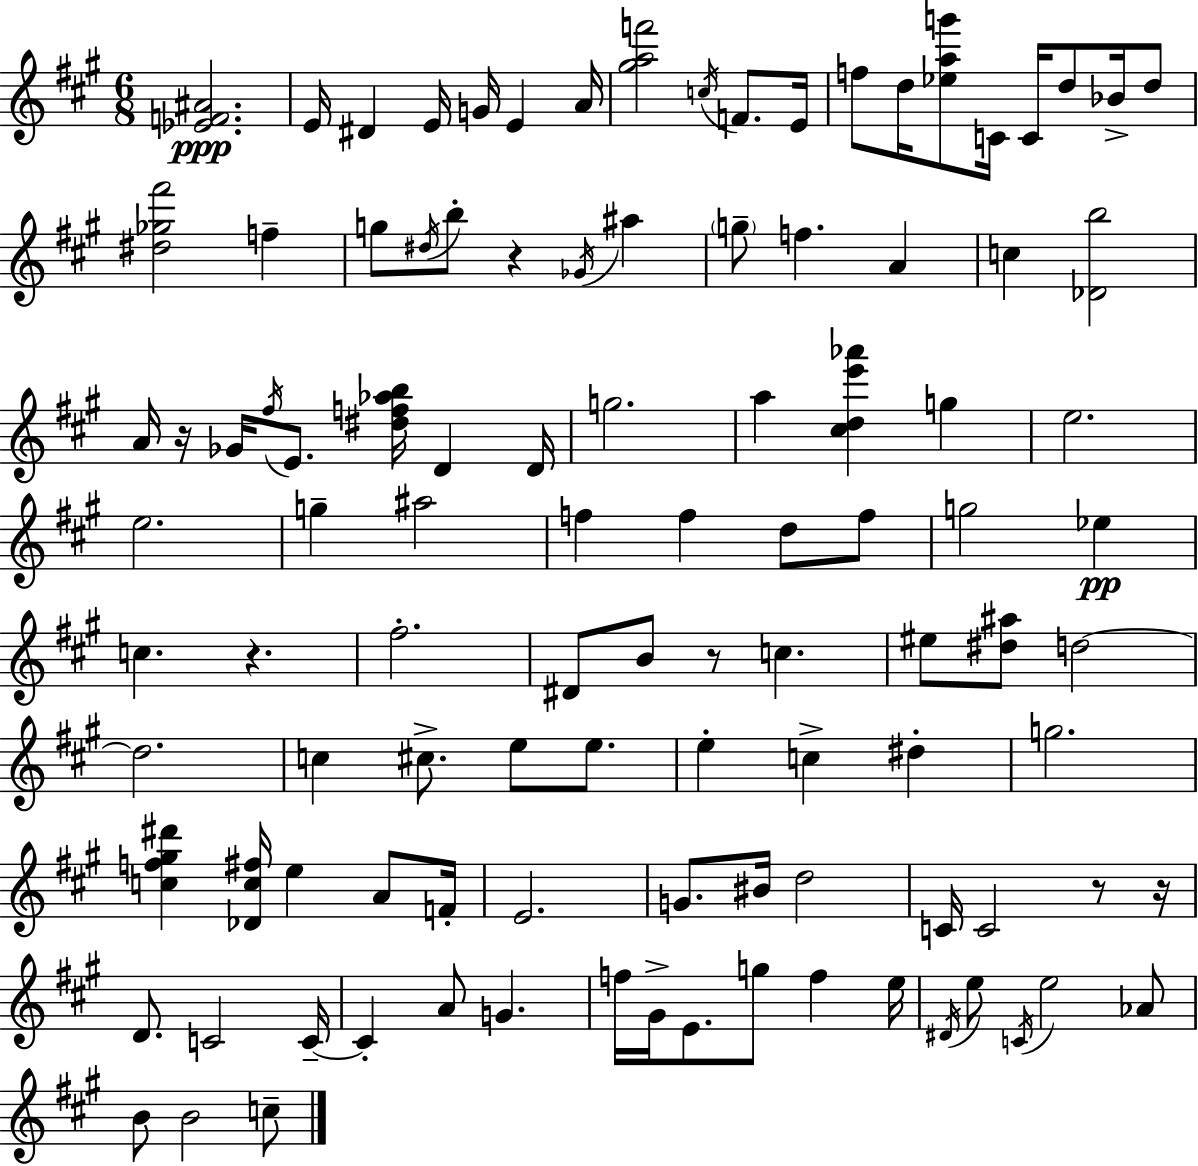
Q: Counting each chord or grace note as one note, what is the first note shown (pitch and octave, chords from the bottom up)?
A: [Eb4,F4,A#4]